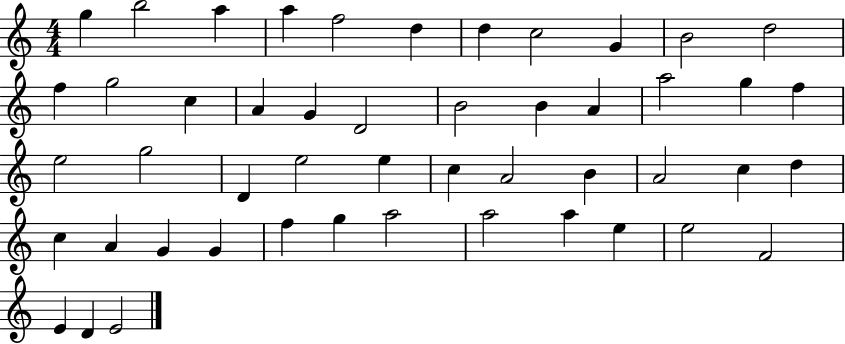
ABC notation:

X:1
T:
M:4/4
L:1/8
K:C
g2 b4 a2 | a2 f4 d2 | d2 c4 G2 | B4 d4 |
f2 g4 c2 | A2 G2 D4 | B4 B2 A2 | a4 g2 f2 |
e4 g4 | D2 e4 e2 | c2 A4 B2 | A4 c2 d2 |
c2 A2 G2 G2 | f2 g2 a4 | a4 a2 e2 | e4 F4 |
E2 D2 E4 |]